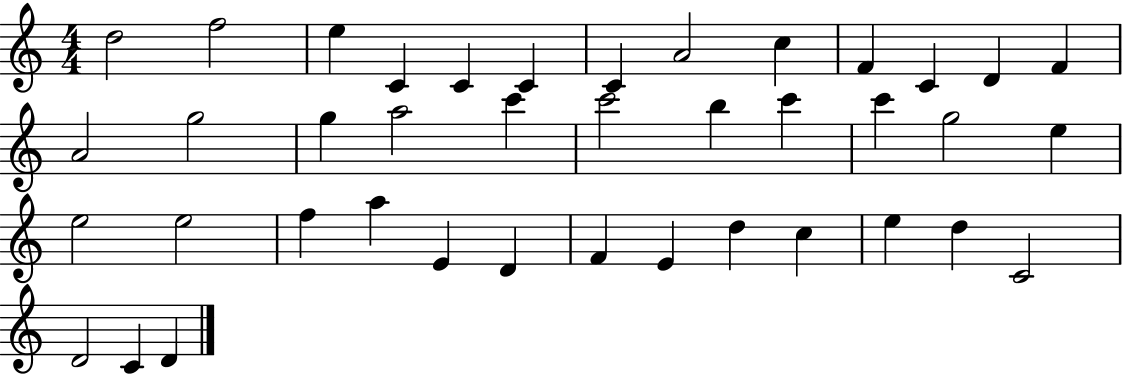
D5/h F5/h E5/q C4/q C4/q C4/q C4/q A4/h C5/q F4/q C4/q D4/q F4/q A4/h G5/h G5/q A5/h C6/q C6/h B5/q C6/q C6/q G5/h E5/q E5/h E5/h F5/q A5/q E4/q D4/q F4/q E4/q D5/q C5/q E5/q D5/q C4/h D4/h C4/q D4/q